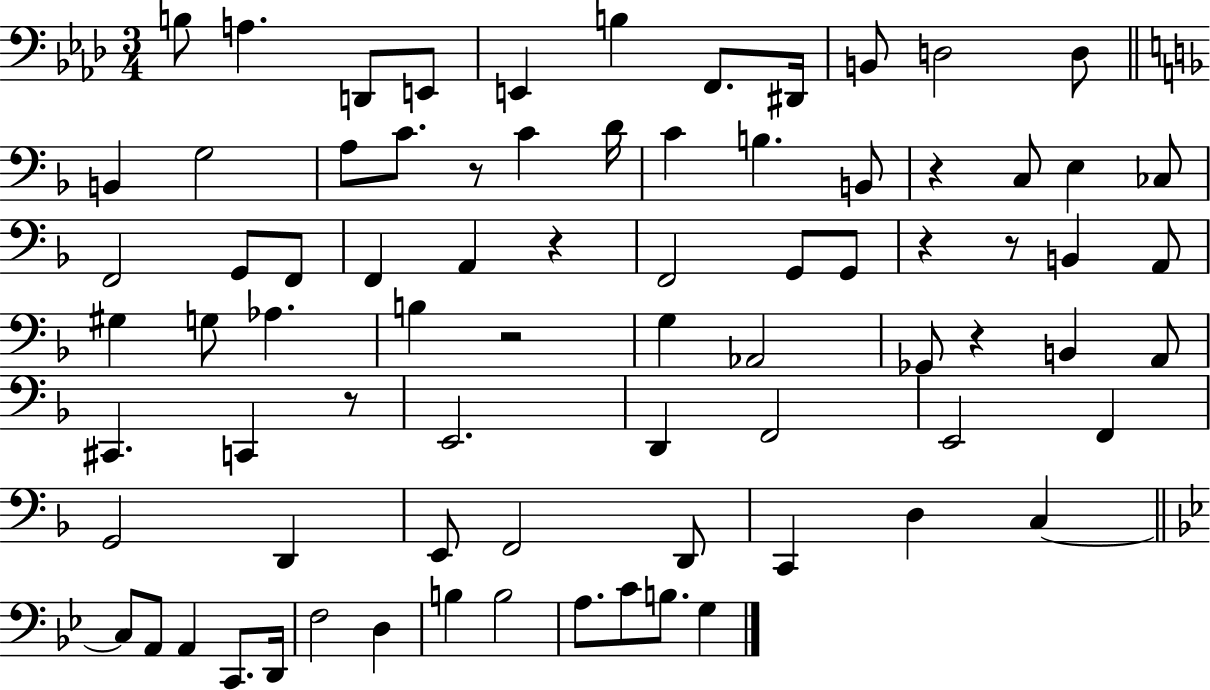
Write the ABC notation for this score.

X:1
T:
M:3/4
L:1/8
K:Ab clef=bass
=B, =A,3 =D,, =E,, | =E,,2 =B,2 F,,3/2 ^D,,/2 | =B,, =D,4 =D, ||
K:Dm clef=bass
=B,,2 G,4 | A, C3/2 z C2 D/2 | C2 =B,3 =B,, | z2 C, E,2 _C, |
F,,4 G,, F,, | F,,2 A,,2 z2 | F,,4 G,, G,, | z2 z =B,,2 A,, |
^G,2 =G, _A,3 | =B,2 z4 | G,2 _A,,4 | _G,, z2 =B,,2 A,, |
^C,,3 =C,,2 z | E,,6 | D,,2 F,,4 | E,,4 F,,2 |
G,,4 D,,2 | E,, F,,4 D,, | C,,2 D,2 C,2- ||
K:Bb clef=bass
C, A,, A,,2 C,,3/2 D,,/2 | F,4 D,2 | =B,2 =B,4 | A,3/2 C =B,3/2 G,2 |]